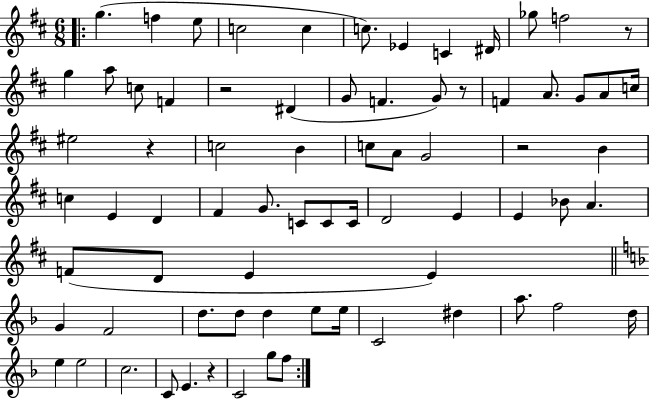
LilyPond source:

{
  \clef treble
  \numericTimeSignature
  \time 6/8
  \key d \major
  \repeat volta 2 { \bar ".|:" g''4.( f''4 e''8 | c''2 c''4 | c''8.) ees'4 c'4 dis'16 | ges''8 f''2 r8 | \break g''4 a''8 c''8 f'4 | r2 dis'4( | g'8 f'4. g'8) r8 | f'4 a'8. g'8 a'8 c''16 | \break eis''2 r4 | c''2 b'4 | c''8 a'8 g'2 | r2 b'4 | \break c''4 e'4 d'4 | fis'4 g'8. c'8 c'8 c'16 | d'2 e'4 | e'4 bes'8 a'4. | \break f'8( d'8 e'4 e'4) | \bar "||" \break \key f \major g'4 f'2 | d''8. d''8 d''4 e''8 e''16 | c'2 dis''4 | a''8. f''2 d''16 | \break e''4 e''2 | c''2. | c'8 e'4. r4 | c'2 g''8 f''8 | \break }
}